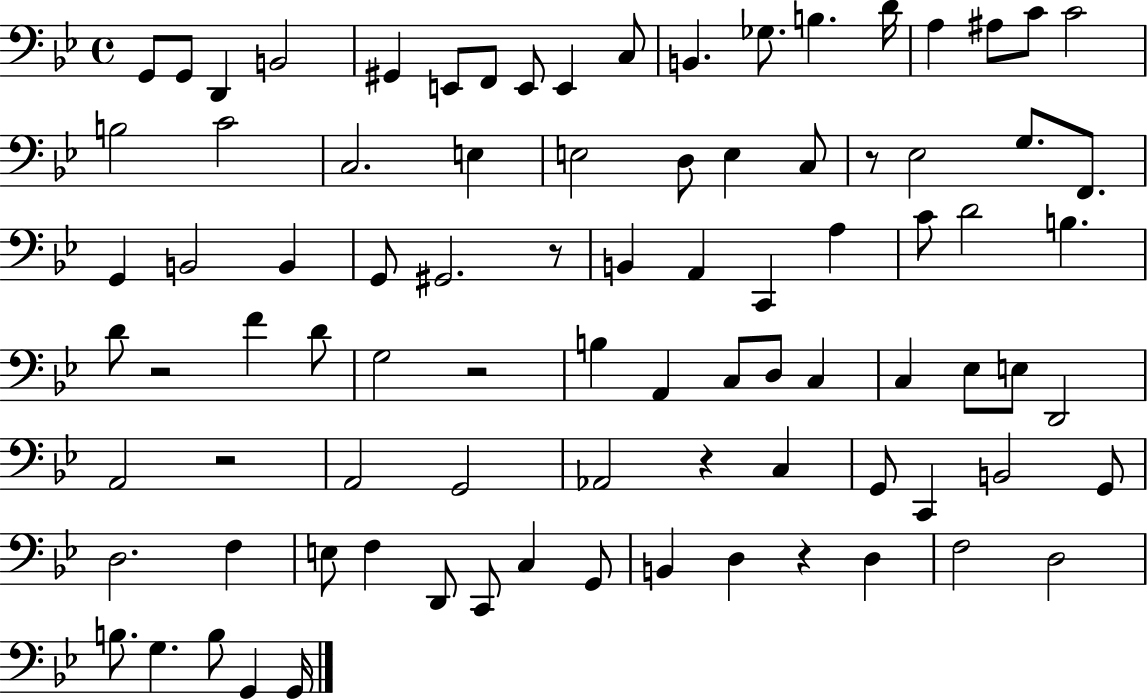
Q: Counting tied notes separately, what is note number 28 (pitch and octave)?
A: G3